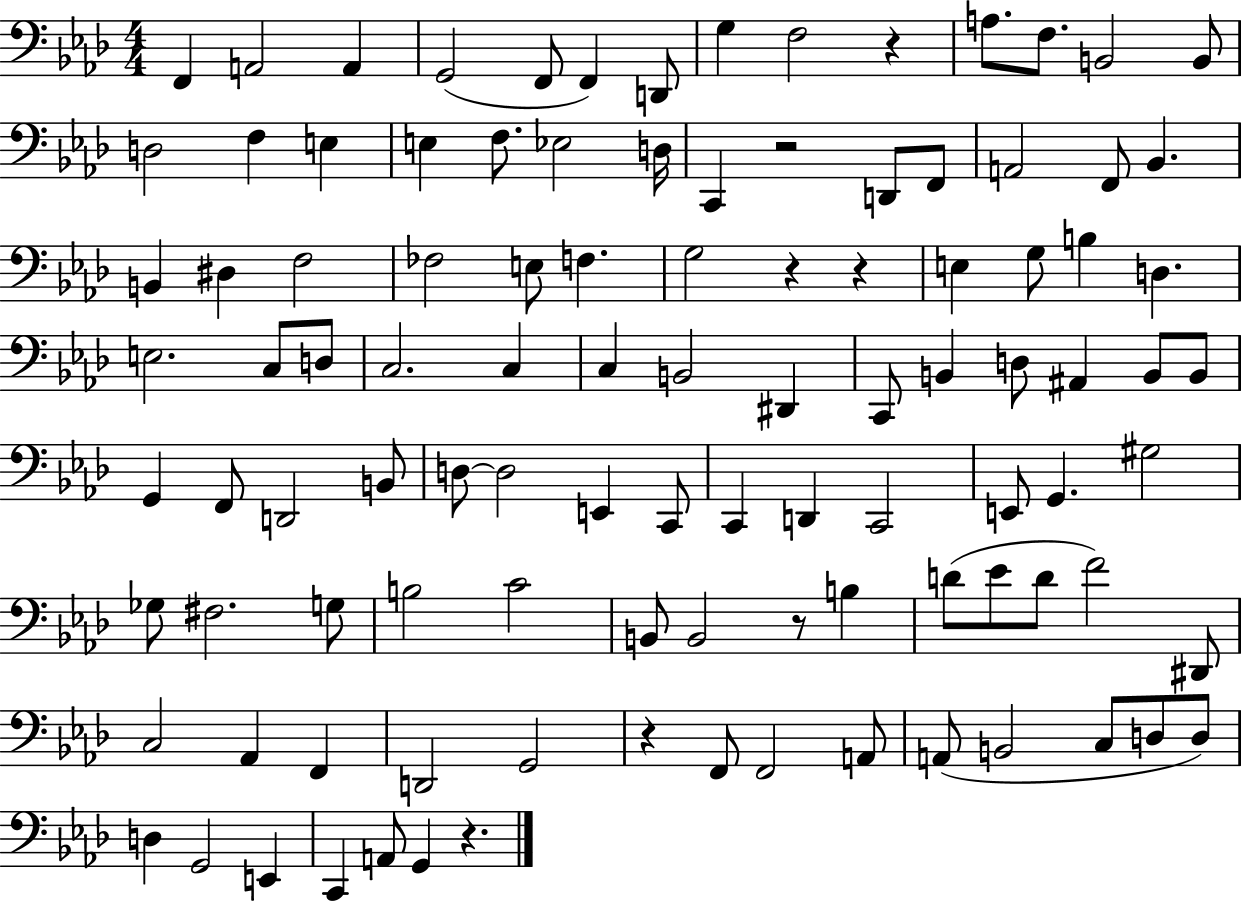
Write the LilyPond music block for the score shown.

{
  \clef bass
  \numericTimeSignature
  \time 4/4
  \key aes \major
  f,4 a,2 a,4 | g,2( f,8 f,4) d,8 | g4 f2 r4 | a8. f8. b,2 b,8 | \break d2 f4 e4 | e4 f8. ees2 d16 | c,4 r2 d,8 f,8 | a,2 f,8 bes,4. | \break b,4 dis4 f2 | fes2 e8 f4. | g2 r4 r4 | e4 g8 b4 d4. | \break e2. c8 d8 | c2. c4 | c4 b,2 dis,4 | c,8 b,4 d8 ais,4 b,8 b,8 | \break g,4 f,8 d,2 b,8 | d8~ d2 e,4 c,8 | c,4 d,4 c,2 | e,8 g,4. gis2 | \break ges8 fis2. g8 | b2 c'2 | b,8 b,2 r8 b4 | d'8( ees'8 d'8 f'2) dis,8 | \break c2 aes,4 f,4 | d,2 g,2 | r4 f,8 f,2 a,8 | a,8( b,2 c8 d8 d8) | \break d4 g,2 e,4 | c,4 a,8 g,4 r4. | \bar "|."
}